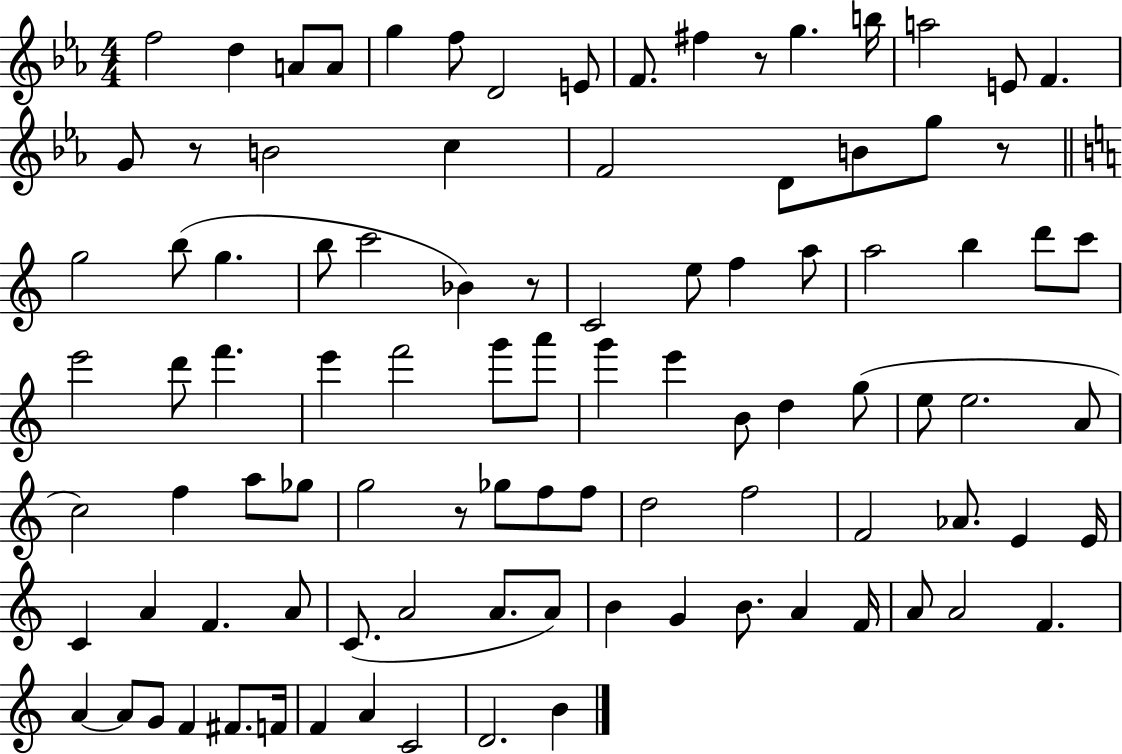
{
  \clef treble
  \numericTimeSignature
  \time 4/4
  \key ees \major
  f''2 d''4 a'8 a'8 | g''4 f''8 d'2 e'8 | f'8. fis''4 r8 g''4. b''16 | a''2 e'8 f'4. | \break g'8 r8 b'2 c''4 | f'2 d'8 b'8 g''8 r8 | \bar "||" \break \key c \major g''2 b''8( g''4. | b''8 c'''2 bes'4) r8 | c'2 e''8 f''4 a''8 | a''2 b''4 d'''8 c'''8 | \break e'''2 d'''8 f'''4. | e'''4 f'''2 g'''8 a'''8 | g'''4 e'''4 b'8 d''4 g''8( | e''8 e''2. a'8 | \break c''2) f''4 a''8 ges''8 | g''2 r8 ges''8 f''8 f''8 | d''2 f''2 | f'2 aes'8. e'4 e'16 | \break c'4 a'4 f'4. a'8 | c'8.( a'2 a'8. a'8) | b'4 g'4 b'8. a'4 f'16 | a'8 a'2 f'4. | \break a'4~ a'8 g'8 f'4 fis'8. f'16 | f'4 a'4 c'2 | d'2. b'4 | \bar "|."
}